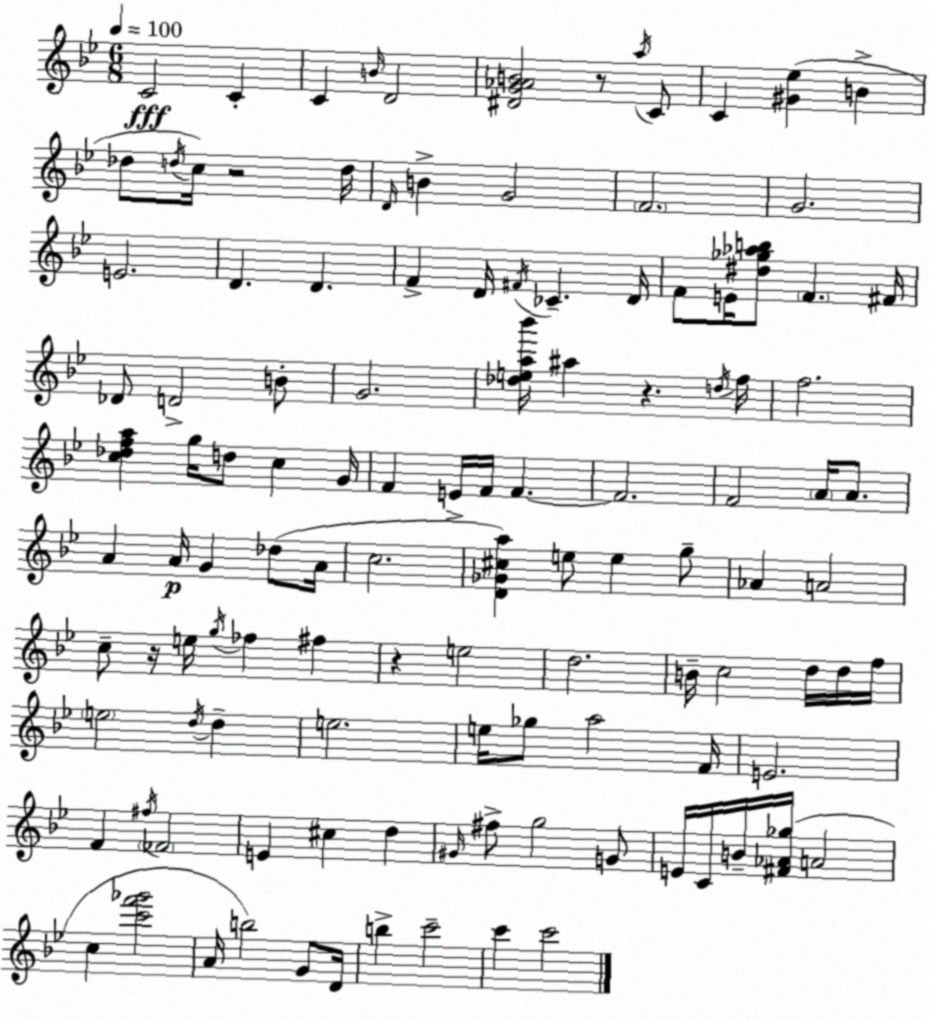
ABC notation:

X:1
T:
M:6/8
L:1/8
Q:1/4=100
K:Bb
!fff!C4 .C2 | C2 {=B/2} D4 | [^DG_A=B]4 z {/=a/2} C | C2 ([^Ge]2 !accent!=B2 |
_d {/=d/2} c/2) z4 =d/2 | {D/2} !accent!=B2 G4 | F6 | G6 |
=E6 | D3 D3 | !accent!F2 D/2 {/^F/2} !tenuto!_C3 D/2 | F =E/2 [^d_g_a=b] F3 ^F/2 |
_D !accent!=D4 .=B | G6 | [_d=eab']/2 ^a2 z3 {/=d/2} f/2 | f6 |
[c_dfa]2 g/2 =d c2 G/2 | F2 !accent!=E/2 F/2 F3- | F6 | F4 A/2 A3/2 |
A2 !p!A/2 G2 (_d A/2 | c6 | [D_G^ca]2) =e =e2 !tenuto!=g | _A2 =A4 |
!tenuto!c z/2 =e/2 {/g/2} _f2 ^f2 | z2 =e4 | d6 | !tenuto!=B/2 c4 d/2 d/2 f/2 |
=e4 {/d/2} !tenuto!d2 | =e6 | =e/2 _g a4 F/2 | =E6 |
F2 {/^f/2} _F4 | =E2 ^c2 d2 | {^G/2} !accent!^f =g4 =G | =E/2 C/2 !tenuto!=B/2 ([^F_A_g]/2 =A4 |
c2 [c'f'_g']4 | A/2 =b4) G D/2 | !accent!=b2 !tenuto!c'4 | c'2 c'4 |]